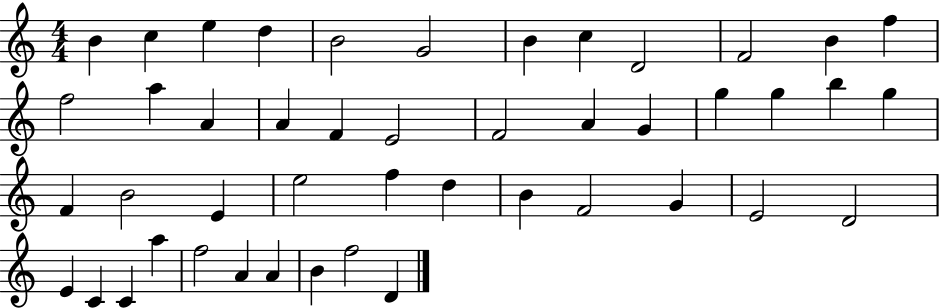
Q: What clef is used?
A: treble